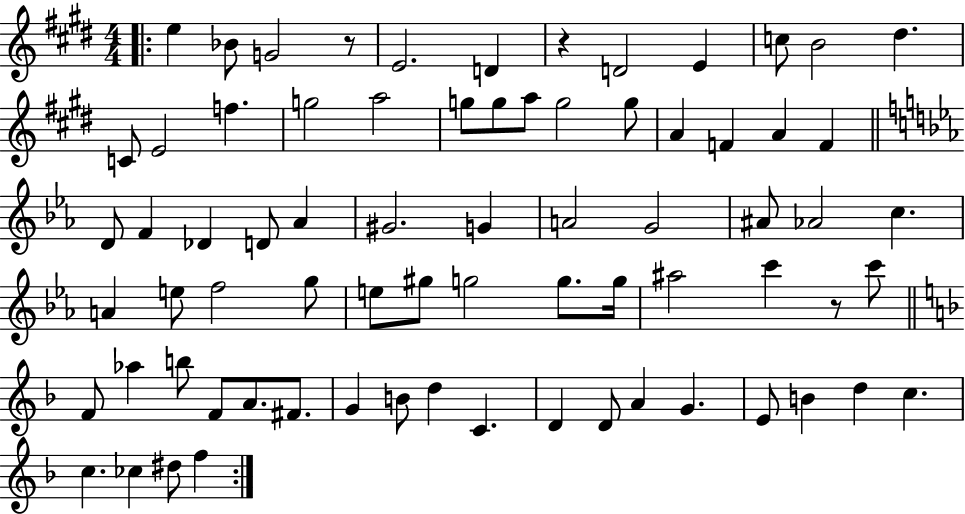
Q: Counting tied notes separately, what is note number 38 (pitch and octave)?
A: E5